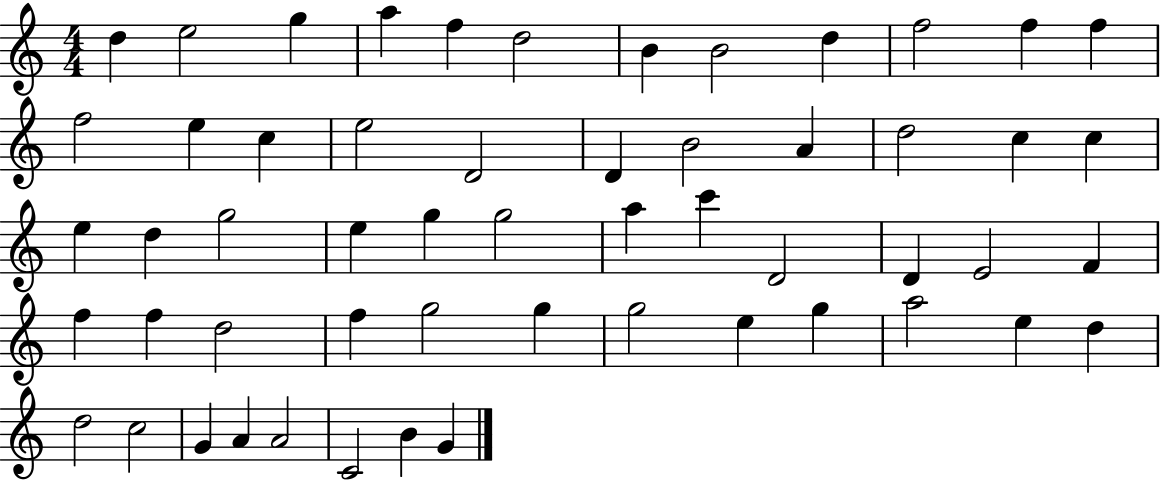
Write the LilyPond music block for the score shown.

{
  \clef treble
  \numericTimeSignature
  \time 4/4
  \key c \major
  d''4 e''2 g''4 | a''4 f''4 d''2 | b'4 b'2 d''4 | f''2 f''4 f''4 | \break f''2 e''4 c''4 | e''2 d'2 | d'4 b'2 a'4 | d''2 c''4 c''4 | \break e''4 d''4 g''2 | e''4 g''4 g''2 | a''4 c'''4 d'2 | d'4 e'2 f'4 | \break f''4 f''4 d''2 | f''4 g''2 g''4 | g''2 e''4 g''4 | a''2 e''4 d''4 | \break d''2 c''2 | g'4 a'4 a'2 | c'2 b'4 g'4 | \bar "|."
}